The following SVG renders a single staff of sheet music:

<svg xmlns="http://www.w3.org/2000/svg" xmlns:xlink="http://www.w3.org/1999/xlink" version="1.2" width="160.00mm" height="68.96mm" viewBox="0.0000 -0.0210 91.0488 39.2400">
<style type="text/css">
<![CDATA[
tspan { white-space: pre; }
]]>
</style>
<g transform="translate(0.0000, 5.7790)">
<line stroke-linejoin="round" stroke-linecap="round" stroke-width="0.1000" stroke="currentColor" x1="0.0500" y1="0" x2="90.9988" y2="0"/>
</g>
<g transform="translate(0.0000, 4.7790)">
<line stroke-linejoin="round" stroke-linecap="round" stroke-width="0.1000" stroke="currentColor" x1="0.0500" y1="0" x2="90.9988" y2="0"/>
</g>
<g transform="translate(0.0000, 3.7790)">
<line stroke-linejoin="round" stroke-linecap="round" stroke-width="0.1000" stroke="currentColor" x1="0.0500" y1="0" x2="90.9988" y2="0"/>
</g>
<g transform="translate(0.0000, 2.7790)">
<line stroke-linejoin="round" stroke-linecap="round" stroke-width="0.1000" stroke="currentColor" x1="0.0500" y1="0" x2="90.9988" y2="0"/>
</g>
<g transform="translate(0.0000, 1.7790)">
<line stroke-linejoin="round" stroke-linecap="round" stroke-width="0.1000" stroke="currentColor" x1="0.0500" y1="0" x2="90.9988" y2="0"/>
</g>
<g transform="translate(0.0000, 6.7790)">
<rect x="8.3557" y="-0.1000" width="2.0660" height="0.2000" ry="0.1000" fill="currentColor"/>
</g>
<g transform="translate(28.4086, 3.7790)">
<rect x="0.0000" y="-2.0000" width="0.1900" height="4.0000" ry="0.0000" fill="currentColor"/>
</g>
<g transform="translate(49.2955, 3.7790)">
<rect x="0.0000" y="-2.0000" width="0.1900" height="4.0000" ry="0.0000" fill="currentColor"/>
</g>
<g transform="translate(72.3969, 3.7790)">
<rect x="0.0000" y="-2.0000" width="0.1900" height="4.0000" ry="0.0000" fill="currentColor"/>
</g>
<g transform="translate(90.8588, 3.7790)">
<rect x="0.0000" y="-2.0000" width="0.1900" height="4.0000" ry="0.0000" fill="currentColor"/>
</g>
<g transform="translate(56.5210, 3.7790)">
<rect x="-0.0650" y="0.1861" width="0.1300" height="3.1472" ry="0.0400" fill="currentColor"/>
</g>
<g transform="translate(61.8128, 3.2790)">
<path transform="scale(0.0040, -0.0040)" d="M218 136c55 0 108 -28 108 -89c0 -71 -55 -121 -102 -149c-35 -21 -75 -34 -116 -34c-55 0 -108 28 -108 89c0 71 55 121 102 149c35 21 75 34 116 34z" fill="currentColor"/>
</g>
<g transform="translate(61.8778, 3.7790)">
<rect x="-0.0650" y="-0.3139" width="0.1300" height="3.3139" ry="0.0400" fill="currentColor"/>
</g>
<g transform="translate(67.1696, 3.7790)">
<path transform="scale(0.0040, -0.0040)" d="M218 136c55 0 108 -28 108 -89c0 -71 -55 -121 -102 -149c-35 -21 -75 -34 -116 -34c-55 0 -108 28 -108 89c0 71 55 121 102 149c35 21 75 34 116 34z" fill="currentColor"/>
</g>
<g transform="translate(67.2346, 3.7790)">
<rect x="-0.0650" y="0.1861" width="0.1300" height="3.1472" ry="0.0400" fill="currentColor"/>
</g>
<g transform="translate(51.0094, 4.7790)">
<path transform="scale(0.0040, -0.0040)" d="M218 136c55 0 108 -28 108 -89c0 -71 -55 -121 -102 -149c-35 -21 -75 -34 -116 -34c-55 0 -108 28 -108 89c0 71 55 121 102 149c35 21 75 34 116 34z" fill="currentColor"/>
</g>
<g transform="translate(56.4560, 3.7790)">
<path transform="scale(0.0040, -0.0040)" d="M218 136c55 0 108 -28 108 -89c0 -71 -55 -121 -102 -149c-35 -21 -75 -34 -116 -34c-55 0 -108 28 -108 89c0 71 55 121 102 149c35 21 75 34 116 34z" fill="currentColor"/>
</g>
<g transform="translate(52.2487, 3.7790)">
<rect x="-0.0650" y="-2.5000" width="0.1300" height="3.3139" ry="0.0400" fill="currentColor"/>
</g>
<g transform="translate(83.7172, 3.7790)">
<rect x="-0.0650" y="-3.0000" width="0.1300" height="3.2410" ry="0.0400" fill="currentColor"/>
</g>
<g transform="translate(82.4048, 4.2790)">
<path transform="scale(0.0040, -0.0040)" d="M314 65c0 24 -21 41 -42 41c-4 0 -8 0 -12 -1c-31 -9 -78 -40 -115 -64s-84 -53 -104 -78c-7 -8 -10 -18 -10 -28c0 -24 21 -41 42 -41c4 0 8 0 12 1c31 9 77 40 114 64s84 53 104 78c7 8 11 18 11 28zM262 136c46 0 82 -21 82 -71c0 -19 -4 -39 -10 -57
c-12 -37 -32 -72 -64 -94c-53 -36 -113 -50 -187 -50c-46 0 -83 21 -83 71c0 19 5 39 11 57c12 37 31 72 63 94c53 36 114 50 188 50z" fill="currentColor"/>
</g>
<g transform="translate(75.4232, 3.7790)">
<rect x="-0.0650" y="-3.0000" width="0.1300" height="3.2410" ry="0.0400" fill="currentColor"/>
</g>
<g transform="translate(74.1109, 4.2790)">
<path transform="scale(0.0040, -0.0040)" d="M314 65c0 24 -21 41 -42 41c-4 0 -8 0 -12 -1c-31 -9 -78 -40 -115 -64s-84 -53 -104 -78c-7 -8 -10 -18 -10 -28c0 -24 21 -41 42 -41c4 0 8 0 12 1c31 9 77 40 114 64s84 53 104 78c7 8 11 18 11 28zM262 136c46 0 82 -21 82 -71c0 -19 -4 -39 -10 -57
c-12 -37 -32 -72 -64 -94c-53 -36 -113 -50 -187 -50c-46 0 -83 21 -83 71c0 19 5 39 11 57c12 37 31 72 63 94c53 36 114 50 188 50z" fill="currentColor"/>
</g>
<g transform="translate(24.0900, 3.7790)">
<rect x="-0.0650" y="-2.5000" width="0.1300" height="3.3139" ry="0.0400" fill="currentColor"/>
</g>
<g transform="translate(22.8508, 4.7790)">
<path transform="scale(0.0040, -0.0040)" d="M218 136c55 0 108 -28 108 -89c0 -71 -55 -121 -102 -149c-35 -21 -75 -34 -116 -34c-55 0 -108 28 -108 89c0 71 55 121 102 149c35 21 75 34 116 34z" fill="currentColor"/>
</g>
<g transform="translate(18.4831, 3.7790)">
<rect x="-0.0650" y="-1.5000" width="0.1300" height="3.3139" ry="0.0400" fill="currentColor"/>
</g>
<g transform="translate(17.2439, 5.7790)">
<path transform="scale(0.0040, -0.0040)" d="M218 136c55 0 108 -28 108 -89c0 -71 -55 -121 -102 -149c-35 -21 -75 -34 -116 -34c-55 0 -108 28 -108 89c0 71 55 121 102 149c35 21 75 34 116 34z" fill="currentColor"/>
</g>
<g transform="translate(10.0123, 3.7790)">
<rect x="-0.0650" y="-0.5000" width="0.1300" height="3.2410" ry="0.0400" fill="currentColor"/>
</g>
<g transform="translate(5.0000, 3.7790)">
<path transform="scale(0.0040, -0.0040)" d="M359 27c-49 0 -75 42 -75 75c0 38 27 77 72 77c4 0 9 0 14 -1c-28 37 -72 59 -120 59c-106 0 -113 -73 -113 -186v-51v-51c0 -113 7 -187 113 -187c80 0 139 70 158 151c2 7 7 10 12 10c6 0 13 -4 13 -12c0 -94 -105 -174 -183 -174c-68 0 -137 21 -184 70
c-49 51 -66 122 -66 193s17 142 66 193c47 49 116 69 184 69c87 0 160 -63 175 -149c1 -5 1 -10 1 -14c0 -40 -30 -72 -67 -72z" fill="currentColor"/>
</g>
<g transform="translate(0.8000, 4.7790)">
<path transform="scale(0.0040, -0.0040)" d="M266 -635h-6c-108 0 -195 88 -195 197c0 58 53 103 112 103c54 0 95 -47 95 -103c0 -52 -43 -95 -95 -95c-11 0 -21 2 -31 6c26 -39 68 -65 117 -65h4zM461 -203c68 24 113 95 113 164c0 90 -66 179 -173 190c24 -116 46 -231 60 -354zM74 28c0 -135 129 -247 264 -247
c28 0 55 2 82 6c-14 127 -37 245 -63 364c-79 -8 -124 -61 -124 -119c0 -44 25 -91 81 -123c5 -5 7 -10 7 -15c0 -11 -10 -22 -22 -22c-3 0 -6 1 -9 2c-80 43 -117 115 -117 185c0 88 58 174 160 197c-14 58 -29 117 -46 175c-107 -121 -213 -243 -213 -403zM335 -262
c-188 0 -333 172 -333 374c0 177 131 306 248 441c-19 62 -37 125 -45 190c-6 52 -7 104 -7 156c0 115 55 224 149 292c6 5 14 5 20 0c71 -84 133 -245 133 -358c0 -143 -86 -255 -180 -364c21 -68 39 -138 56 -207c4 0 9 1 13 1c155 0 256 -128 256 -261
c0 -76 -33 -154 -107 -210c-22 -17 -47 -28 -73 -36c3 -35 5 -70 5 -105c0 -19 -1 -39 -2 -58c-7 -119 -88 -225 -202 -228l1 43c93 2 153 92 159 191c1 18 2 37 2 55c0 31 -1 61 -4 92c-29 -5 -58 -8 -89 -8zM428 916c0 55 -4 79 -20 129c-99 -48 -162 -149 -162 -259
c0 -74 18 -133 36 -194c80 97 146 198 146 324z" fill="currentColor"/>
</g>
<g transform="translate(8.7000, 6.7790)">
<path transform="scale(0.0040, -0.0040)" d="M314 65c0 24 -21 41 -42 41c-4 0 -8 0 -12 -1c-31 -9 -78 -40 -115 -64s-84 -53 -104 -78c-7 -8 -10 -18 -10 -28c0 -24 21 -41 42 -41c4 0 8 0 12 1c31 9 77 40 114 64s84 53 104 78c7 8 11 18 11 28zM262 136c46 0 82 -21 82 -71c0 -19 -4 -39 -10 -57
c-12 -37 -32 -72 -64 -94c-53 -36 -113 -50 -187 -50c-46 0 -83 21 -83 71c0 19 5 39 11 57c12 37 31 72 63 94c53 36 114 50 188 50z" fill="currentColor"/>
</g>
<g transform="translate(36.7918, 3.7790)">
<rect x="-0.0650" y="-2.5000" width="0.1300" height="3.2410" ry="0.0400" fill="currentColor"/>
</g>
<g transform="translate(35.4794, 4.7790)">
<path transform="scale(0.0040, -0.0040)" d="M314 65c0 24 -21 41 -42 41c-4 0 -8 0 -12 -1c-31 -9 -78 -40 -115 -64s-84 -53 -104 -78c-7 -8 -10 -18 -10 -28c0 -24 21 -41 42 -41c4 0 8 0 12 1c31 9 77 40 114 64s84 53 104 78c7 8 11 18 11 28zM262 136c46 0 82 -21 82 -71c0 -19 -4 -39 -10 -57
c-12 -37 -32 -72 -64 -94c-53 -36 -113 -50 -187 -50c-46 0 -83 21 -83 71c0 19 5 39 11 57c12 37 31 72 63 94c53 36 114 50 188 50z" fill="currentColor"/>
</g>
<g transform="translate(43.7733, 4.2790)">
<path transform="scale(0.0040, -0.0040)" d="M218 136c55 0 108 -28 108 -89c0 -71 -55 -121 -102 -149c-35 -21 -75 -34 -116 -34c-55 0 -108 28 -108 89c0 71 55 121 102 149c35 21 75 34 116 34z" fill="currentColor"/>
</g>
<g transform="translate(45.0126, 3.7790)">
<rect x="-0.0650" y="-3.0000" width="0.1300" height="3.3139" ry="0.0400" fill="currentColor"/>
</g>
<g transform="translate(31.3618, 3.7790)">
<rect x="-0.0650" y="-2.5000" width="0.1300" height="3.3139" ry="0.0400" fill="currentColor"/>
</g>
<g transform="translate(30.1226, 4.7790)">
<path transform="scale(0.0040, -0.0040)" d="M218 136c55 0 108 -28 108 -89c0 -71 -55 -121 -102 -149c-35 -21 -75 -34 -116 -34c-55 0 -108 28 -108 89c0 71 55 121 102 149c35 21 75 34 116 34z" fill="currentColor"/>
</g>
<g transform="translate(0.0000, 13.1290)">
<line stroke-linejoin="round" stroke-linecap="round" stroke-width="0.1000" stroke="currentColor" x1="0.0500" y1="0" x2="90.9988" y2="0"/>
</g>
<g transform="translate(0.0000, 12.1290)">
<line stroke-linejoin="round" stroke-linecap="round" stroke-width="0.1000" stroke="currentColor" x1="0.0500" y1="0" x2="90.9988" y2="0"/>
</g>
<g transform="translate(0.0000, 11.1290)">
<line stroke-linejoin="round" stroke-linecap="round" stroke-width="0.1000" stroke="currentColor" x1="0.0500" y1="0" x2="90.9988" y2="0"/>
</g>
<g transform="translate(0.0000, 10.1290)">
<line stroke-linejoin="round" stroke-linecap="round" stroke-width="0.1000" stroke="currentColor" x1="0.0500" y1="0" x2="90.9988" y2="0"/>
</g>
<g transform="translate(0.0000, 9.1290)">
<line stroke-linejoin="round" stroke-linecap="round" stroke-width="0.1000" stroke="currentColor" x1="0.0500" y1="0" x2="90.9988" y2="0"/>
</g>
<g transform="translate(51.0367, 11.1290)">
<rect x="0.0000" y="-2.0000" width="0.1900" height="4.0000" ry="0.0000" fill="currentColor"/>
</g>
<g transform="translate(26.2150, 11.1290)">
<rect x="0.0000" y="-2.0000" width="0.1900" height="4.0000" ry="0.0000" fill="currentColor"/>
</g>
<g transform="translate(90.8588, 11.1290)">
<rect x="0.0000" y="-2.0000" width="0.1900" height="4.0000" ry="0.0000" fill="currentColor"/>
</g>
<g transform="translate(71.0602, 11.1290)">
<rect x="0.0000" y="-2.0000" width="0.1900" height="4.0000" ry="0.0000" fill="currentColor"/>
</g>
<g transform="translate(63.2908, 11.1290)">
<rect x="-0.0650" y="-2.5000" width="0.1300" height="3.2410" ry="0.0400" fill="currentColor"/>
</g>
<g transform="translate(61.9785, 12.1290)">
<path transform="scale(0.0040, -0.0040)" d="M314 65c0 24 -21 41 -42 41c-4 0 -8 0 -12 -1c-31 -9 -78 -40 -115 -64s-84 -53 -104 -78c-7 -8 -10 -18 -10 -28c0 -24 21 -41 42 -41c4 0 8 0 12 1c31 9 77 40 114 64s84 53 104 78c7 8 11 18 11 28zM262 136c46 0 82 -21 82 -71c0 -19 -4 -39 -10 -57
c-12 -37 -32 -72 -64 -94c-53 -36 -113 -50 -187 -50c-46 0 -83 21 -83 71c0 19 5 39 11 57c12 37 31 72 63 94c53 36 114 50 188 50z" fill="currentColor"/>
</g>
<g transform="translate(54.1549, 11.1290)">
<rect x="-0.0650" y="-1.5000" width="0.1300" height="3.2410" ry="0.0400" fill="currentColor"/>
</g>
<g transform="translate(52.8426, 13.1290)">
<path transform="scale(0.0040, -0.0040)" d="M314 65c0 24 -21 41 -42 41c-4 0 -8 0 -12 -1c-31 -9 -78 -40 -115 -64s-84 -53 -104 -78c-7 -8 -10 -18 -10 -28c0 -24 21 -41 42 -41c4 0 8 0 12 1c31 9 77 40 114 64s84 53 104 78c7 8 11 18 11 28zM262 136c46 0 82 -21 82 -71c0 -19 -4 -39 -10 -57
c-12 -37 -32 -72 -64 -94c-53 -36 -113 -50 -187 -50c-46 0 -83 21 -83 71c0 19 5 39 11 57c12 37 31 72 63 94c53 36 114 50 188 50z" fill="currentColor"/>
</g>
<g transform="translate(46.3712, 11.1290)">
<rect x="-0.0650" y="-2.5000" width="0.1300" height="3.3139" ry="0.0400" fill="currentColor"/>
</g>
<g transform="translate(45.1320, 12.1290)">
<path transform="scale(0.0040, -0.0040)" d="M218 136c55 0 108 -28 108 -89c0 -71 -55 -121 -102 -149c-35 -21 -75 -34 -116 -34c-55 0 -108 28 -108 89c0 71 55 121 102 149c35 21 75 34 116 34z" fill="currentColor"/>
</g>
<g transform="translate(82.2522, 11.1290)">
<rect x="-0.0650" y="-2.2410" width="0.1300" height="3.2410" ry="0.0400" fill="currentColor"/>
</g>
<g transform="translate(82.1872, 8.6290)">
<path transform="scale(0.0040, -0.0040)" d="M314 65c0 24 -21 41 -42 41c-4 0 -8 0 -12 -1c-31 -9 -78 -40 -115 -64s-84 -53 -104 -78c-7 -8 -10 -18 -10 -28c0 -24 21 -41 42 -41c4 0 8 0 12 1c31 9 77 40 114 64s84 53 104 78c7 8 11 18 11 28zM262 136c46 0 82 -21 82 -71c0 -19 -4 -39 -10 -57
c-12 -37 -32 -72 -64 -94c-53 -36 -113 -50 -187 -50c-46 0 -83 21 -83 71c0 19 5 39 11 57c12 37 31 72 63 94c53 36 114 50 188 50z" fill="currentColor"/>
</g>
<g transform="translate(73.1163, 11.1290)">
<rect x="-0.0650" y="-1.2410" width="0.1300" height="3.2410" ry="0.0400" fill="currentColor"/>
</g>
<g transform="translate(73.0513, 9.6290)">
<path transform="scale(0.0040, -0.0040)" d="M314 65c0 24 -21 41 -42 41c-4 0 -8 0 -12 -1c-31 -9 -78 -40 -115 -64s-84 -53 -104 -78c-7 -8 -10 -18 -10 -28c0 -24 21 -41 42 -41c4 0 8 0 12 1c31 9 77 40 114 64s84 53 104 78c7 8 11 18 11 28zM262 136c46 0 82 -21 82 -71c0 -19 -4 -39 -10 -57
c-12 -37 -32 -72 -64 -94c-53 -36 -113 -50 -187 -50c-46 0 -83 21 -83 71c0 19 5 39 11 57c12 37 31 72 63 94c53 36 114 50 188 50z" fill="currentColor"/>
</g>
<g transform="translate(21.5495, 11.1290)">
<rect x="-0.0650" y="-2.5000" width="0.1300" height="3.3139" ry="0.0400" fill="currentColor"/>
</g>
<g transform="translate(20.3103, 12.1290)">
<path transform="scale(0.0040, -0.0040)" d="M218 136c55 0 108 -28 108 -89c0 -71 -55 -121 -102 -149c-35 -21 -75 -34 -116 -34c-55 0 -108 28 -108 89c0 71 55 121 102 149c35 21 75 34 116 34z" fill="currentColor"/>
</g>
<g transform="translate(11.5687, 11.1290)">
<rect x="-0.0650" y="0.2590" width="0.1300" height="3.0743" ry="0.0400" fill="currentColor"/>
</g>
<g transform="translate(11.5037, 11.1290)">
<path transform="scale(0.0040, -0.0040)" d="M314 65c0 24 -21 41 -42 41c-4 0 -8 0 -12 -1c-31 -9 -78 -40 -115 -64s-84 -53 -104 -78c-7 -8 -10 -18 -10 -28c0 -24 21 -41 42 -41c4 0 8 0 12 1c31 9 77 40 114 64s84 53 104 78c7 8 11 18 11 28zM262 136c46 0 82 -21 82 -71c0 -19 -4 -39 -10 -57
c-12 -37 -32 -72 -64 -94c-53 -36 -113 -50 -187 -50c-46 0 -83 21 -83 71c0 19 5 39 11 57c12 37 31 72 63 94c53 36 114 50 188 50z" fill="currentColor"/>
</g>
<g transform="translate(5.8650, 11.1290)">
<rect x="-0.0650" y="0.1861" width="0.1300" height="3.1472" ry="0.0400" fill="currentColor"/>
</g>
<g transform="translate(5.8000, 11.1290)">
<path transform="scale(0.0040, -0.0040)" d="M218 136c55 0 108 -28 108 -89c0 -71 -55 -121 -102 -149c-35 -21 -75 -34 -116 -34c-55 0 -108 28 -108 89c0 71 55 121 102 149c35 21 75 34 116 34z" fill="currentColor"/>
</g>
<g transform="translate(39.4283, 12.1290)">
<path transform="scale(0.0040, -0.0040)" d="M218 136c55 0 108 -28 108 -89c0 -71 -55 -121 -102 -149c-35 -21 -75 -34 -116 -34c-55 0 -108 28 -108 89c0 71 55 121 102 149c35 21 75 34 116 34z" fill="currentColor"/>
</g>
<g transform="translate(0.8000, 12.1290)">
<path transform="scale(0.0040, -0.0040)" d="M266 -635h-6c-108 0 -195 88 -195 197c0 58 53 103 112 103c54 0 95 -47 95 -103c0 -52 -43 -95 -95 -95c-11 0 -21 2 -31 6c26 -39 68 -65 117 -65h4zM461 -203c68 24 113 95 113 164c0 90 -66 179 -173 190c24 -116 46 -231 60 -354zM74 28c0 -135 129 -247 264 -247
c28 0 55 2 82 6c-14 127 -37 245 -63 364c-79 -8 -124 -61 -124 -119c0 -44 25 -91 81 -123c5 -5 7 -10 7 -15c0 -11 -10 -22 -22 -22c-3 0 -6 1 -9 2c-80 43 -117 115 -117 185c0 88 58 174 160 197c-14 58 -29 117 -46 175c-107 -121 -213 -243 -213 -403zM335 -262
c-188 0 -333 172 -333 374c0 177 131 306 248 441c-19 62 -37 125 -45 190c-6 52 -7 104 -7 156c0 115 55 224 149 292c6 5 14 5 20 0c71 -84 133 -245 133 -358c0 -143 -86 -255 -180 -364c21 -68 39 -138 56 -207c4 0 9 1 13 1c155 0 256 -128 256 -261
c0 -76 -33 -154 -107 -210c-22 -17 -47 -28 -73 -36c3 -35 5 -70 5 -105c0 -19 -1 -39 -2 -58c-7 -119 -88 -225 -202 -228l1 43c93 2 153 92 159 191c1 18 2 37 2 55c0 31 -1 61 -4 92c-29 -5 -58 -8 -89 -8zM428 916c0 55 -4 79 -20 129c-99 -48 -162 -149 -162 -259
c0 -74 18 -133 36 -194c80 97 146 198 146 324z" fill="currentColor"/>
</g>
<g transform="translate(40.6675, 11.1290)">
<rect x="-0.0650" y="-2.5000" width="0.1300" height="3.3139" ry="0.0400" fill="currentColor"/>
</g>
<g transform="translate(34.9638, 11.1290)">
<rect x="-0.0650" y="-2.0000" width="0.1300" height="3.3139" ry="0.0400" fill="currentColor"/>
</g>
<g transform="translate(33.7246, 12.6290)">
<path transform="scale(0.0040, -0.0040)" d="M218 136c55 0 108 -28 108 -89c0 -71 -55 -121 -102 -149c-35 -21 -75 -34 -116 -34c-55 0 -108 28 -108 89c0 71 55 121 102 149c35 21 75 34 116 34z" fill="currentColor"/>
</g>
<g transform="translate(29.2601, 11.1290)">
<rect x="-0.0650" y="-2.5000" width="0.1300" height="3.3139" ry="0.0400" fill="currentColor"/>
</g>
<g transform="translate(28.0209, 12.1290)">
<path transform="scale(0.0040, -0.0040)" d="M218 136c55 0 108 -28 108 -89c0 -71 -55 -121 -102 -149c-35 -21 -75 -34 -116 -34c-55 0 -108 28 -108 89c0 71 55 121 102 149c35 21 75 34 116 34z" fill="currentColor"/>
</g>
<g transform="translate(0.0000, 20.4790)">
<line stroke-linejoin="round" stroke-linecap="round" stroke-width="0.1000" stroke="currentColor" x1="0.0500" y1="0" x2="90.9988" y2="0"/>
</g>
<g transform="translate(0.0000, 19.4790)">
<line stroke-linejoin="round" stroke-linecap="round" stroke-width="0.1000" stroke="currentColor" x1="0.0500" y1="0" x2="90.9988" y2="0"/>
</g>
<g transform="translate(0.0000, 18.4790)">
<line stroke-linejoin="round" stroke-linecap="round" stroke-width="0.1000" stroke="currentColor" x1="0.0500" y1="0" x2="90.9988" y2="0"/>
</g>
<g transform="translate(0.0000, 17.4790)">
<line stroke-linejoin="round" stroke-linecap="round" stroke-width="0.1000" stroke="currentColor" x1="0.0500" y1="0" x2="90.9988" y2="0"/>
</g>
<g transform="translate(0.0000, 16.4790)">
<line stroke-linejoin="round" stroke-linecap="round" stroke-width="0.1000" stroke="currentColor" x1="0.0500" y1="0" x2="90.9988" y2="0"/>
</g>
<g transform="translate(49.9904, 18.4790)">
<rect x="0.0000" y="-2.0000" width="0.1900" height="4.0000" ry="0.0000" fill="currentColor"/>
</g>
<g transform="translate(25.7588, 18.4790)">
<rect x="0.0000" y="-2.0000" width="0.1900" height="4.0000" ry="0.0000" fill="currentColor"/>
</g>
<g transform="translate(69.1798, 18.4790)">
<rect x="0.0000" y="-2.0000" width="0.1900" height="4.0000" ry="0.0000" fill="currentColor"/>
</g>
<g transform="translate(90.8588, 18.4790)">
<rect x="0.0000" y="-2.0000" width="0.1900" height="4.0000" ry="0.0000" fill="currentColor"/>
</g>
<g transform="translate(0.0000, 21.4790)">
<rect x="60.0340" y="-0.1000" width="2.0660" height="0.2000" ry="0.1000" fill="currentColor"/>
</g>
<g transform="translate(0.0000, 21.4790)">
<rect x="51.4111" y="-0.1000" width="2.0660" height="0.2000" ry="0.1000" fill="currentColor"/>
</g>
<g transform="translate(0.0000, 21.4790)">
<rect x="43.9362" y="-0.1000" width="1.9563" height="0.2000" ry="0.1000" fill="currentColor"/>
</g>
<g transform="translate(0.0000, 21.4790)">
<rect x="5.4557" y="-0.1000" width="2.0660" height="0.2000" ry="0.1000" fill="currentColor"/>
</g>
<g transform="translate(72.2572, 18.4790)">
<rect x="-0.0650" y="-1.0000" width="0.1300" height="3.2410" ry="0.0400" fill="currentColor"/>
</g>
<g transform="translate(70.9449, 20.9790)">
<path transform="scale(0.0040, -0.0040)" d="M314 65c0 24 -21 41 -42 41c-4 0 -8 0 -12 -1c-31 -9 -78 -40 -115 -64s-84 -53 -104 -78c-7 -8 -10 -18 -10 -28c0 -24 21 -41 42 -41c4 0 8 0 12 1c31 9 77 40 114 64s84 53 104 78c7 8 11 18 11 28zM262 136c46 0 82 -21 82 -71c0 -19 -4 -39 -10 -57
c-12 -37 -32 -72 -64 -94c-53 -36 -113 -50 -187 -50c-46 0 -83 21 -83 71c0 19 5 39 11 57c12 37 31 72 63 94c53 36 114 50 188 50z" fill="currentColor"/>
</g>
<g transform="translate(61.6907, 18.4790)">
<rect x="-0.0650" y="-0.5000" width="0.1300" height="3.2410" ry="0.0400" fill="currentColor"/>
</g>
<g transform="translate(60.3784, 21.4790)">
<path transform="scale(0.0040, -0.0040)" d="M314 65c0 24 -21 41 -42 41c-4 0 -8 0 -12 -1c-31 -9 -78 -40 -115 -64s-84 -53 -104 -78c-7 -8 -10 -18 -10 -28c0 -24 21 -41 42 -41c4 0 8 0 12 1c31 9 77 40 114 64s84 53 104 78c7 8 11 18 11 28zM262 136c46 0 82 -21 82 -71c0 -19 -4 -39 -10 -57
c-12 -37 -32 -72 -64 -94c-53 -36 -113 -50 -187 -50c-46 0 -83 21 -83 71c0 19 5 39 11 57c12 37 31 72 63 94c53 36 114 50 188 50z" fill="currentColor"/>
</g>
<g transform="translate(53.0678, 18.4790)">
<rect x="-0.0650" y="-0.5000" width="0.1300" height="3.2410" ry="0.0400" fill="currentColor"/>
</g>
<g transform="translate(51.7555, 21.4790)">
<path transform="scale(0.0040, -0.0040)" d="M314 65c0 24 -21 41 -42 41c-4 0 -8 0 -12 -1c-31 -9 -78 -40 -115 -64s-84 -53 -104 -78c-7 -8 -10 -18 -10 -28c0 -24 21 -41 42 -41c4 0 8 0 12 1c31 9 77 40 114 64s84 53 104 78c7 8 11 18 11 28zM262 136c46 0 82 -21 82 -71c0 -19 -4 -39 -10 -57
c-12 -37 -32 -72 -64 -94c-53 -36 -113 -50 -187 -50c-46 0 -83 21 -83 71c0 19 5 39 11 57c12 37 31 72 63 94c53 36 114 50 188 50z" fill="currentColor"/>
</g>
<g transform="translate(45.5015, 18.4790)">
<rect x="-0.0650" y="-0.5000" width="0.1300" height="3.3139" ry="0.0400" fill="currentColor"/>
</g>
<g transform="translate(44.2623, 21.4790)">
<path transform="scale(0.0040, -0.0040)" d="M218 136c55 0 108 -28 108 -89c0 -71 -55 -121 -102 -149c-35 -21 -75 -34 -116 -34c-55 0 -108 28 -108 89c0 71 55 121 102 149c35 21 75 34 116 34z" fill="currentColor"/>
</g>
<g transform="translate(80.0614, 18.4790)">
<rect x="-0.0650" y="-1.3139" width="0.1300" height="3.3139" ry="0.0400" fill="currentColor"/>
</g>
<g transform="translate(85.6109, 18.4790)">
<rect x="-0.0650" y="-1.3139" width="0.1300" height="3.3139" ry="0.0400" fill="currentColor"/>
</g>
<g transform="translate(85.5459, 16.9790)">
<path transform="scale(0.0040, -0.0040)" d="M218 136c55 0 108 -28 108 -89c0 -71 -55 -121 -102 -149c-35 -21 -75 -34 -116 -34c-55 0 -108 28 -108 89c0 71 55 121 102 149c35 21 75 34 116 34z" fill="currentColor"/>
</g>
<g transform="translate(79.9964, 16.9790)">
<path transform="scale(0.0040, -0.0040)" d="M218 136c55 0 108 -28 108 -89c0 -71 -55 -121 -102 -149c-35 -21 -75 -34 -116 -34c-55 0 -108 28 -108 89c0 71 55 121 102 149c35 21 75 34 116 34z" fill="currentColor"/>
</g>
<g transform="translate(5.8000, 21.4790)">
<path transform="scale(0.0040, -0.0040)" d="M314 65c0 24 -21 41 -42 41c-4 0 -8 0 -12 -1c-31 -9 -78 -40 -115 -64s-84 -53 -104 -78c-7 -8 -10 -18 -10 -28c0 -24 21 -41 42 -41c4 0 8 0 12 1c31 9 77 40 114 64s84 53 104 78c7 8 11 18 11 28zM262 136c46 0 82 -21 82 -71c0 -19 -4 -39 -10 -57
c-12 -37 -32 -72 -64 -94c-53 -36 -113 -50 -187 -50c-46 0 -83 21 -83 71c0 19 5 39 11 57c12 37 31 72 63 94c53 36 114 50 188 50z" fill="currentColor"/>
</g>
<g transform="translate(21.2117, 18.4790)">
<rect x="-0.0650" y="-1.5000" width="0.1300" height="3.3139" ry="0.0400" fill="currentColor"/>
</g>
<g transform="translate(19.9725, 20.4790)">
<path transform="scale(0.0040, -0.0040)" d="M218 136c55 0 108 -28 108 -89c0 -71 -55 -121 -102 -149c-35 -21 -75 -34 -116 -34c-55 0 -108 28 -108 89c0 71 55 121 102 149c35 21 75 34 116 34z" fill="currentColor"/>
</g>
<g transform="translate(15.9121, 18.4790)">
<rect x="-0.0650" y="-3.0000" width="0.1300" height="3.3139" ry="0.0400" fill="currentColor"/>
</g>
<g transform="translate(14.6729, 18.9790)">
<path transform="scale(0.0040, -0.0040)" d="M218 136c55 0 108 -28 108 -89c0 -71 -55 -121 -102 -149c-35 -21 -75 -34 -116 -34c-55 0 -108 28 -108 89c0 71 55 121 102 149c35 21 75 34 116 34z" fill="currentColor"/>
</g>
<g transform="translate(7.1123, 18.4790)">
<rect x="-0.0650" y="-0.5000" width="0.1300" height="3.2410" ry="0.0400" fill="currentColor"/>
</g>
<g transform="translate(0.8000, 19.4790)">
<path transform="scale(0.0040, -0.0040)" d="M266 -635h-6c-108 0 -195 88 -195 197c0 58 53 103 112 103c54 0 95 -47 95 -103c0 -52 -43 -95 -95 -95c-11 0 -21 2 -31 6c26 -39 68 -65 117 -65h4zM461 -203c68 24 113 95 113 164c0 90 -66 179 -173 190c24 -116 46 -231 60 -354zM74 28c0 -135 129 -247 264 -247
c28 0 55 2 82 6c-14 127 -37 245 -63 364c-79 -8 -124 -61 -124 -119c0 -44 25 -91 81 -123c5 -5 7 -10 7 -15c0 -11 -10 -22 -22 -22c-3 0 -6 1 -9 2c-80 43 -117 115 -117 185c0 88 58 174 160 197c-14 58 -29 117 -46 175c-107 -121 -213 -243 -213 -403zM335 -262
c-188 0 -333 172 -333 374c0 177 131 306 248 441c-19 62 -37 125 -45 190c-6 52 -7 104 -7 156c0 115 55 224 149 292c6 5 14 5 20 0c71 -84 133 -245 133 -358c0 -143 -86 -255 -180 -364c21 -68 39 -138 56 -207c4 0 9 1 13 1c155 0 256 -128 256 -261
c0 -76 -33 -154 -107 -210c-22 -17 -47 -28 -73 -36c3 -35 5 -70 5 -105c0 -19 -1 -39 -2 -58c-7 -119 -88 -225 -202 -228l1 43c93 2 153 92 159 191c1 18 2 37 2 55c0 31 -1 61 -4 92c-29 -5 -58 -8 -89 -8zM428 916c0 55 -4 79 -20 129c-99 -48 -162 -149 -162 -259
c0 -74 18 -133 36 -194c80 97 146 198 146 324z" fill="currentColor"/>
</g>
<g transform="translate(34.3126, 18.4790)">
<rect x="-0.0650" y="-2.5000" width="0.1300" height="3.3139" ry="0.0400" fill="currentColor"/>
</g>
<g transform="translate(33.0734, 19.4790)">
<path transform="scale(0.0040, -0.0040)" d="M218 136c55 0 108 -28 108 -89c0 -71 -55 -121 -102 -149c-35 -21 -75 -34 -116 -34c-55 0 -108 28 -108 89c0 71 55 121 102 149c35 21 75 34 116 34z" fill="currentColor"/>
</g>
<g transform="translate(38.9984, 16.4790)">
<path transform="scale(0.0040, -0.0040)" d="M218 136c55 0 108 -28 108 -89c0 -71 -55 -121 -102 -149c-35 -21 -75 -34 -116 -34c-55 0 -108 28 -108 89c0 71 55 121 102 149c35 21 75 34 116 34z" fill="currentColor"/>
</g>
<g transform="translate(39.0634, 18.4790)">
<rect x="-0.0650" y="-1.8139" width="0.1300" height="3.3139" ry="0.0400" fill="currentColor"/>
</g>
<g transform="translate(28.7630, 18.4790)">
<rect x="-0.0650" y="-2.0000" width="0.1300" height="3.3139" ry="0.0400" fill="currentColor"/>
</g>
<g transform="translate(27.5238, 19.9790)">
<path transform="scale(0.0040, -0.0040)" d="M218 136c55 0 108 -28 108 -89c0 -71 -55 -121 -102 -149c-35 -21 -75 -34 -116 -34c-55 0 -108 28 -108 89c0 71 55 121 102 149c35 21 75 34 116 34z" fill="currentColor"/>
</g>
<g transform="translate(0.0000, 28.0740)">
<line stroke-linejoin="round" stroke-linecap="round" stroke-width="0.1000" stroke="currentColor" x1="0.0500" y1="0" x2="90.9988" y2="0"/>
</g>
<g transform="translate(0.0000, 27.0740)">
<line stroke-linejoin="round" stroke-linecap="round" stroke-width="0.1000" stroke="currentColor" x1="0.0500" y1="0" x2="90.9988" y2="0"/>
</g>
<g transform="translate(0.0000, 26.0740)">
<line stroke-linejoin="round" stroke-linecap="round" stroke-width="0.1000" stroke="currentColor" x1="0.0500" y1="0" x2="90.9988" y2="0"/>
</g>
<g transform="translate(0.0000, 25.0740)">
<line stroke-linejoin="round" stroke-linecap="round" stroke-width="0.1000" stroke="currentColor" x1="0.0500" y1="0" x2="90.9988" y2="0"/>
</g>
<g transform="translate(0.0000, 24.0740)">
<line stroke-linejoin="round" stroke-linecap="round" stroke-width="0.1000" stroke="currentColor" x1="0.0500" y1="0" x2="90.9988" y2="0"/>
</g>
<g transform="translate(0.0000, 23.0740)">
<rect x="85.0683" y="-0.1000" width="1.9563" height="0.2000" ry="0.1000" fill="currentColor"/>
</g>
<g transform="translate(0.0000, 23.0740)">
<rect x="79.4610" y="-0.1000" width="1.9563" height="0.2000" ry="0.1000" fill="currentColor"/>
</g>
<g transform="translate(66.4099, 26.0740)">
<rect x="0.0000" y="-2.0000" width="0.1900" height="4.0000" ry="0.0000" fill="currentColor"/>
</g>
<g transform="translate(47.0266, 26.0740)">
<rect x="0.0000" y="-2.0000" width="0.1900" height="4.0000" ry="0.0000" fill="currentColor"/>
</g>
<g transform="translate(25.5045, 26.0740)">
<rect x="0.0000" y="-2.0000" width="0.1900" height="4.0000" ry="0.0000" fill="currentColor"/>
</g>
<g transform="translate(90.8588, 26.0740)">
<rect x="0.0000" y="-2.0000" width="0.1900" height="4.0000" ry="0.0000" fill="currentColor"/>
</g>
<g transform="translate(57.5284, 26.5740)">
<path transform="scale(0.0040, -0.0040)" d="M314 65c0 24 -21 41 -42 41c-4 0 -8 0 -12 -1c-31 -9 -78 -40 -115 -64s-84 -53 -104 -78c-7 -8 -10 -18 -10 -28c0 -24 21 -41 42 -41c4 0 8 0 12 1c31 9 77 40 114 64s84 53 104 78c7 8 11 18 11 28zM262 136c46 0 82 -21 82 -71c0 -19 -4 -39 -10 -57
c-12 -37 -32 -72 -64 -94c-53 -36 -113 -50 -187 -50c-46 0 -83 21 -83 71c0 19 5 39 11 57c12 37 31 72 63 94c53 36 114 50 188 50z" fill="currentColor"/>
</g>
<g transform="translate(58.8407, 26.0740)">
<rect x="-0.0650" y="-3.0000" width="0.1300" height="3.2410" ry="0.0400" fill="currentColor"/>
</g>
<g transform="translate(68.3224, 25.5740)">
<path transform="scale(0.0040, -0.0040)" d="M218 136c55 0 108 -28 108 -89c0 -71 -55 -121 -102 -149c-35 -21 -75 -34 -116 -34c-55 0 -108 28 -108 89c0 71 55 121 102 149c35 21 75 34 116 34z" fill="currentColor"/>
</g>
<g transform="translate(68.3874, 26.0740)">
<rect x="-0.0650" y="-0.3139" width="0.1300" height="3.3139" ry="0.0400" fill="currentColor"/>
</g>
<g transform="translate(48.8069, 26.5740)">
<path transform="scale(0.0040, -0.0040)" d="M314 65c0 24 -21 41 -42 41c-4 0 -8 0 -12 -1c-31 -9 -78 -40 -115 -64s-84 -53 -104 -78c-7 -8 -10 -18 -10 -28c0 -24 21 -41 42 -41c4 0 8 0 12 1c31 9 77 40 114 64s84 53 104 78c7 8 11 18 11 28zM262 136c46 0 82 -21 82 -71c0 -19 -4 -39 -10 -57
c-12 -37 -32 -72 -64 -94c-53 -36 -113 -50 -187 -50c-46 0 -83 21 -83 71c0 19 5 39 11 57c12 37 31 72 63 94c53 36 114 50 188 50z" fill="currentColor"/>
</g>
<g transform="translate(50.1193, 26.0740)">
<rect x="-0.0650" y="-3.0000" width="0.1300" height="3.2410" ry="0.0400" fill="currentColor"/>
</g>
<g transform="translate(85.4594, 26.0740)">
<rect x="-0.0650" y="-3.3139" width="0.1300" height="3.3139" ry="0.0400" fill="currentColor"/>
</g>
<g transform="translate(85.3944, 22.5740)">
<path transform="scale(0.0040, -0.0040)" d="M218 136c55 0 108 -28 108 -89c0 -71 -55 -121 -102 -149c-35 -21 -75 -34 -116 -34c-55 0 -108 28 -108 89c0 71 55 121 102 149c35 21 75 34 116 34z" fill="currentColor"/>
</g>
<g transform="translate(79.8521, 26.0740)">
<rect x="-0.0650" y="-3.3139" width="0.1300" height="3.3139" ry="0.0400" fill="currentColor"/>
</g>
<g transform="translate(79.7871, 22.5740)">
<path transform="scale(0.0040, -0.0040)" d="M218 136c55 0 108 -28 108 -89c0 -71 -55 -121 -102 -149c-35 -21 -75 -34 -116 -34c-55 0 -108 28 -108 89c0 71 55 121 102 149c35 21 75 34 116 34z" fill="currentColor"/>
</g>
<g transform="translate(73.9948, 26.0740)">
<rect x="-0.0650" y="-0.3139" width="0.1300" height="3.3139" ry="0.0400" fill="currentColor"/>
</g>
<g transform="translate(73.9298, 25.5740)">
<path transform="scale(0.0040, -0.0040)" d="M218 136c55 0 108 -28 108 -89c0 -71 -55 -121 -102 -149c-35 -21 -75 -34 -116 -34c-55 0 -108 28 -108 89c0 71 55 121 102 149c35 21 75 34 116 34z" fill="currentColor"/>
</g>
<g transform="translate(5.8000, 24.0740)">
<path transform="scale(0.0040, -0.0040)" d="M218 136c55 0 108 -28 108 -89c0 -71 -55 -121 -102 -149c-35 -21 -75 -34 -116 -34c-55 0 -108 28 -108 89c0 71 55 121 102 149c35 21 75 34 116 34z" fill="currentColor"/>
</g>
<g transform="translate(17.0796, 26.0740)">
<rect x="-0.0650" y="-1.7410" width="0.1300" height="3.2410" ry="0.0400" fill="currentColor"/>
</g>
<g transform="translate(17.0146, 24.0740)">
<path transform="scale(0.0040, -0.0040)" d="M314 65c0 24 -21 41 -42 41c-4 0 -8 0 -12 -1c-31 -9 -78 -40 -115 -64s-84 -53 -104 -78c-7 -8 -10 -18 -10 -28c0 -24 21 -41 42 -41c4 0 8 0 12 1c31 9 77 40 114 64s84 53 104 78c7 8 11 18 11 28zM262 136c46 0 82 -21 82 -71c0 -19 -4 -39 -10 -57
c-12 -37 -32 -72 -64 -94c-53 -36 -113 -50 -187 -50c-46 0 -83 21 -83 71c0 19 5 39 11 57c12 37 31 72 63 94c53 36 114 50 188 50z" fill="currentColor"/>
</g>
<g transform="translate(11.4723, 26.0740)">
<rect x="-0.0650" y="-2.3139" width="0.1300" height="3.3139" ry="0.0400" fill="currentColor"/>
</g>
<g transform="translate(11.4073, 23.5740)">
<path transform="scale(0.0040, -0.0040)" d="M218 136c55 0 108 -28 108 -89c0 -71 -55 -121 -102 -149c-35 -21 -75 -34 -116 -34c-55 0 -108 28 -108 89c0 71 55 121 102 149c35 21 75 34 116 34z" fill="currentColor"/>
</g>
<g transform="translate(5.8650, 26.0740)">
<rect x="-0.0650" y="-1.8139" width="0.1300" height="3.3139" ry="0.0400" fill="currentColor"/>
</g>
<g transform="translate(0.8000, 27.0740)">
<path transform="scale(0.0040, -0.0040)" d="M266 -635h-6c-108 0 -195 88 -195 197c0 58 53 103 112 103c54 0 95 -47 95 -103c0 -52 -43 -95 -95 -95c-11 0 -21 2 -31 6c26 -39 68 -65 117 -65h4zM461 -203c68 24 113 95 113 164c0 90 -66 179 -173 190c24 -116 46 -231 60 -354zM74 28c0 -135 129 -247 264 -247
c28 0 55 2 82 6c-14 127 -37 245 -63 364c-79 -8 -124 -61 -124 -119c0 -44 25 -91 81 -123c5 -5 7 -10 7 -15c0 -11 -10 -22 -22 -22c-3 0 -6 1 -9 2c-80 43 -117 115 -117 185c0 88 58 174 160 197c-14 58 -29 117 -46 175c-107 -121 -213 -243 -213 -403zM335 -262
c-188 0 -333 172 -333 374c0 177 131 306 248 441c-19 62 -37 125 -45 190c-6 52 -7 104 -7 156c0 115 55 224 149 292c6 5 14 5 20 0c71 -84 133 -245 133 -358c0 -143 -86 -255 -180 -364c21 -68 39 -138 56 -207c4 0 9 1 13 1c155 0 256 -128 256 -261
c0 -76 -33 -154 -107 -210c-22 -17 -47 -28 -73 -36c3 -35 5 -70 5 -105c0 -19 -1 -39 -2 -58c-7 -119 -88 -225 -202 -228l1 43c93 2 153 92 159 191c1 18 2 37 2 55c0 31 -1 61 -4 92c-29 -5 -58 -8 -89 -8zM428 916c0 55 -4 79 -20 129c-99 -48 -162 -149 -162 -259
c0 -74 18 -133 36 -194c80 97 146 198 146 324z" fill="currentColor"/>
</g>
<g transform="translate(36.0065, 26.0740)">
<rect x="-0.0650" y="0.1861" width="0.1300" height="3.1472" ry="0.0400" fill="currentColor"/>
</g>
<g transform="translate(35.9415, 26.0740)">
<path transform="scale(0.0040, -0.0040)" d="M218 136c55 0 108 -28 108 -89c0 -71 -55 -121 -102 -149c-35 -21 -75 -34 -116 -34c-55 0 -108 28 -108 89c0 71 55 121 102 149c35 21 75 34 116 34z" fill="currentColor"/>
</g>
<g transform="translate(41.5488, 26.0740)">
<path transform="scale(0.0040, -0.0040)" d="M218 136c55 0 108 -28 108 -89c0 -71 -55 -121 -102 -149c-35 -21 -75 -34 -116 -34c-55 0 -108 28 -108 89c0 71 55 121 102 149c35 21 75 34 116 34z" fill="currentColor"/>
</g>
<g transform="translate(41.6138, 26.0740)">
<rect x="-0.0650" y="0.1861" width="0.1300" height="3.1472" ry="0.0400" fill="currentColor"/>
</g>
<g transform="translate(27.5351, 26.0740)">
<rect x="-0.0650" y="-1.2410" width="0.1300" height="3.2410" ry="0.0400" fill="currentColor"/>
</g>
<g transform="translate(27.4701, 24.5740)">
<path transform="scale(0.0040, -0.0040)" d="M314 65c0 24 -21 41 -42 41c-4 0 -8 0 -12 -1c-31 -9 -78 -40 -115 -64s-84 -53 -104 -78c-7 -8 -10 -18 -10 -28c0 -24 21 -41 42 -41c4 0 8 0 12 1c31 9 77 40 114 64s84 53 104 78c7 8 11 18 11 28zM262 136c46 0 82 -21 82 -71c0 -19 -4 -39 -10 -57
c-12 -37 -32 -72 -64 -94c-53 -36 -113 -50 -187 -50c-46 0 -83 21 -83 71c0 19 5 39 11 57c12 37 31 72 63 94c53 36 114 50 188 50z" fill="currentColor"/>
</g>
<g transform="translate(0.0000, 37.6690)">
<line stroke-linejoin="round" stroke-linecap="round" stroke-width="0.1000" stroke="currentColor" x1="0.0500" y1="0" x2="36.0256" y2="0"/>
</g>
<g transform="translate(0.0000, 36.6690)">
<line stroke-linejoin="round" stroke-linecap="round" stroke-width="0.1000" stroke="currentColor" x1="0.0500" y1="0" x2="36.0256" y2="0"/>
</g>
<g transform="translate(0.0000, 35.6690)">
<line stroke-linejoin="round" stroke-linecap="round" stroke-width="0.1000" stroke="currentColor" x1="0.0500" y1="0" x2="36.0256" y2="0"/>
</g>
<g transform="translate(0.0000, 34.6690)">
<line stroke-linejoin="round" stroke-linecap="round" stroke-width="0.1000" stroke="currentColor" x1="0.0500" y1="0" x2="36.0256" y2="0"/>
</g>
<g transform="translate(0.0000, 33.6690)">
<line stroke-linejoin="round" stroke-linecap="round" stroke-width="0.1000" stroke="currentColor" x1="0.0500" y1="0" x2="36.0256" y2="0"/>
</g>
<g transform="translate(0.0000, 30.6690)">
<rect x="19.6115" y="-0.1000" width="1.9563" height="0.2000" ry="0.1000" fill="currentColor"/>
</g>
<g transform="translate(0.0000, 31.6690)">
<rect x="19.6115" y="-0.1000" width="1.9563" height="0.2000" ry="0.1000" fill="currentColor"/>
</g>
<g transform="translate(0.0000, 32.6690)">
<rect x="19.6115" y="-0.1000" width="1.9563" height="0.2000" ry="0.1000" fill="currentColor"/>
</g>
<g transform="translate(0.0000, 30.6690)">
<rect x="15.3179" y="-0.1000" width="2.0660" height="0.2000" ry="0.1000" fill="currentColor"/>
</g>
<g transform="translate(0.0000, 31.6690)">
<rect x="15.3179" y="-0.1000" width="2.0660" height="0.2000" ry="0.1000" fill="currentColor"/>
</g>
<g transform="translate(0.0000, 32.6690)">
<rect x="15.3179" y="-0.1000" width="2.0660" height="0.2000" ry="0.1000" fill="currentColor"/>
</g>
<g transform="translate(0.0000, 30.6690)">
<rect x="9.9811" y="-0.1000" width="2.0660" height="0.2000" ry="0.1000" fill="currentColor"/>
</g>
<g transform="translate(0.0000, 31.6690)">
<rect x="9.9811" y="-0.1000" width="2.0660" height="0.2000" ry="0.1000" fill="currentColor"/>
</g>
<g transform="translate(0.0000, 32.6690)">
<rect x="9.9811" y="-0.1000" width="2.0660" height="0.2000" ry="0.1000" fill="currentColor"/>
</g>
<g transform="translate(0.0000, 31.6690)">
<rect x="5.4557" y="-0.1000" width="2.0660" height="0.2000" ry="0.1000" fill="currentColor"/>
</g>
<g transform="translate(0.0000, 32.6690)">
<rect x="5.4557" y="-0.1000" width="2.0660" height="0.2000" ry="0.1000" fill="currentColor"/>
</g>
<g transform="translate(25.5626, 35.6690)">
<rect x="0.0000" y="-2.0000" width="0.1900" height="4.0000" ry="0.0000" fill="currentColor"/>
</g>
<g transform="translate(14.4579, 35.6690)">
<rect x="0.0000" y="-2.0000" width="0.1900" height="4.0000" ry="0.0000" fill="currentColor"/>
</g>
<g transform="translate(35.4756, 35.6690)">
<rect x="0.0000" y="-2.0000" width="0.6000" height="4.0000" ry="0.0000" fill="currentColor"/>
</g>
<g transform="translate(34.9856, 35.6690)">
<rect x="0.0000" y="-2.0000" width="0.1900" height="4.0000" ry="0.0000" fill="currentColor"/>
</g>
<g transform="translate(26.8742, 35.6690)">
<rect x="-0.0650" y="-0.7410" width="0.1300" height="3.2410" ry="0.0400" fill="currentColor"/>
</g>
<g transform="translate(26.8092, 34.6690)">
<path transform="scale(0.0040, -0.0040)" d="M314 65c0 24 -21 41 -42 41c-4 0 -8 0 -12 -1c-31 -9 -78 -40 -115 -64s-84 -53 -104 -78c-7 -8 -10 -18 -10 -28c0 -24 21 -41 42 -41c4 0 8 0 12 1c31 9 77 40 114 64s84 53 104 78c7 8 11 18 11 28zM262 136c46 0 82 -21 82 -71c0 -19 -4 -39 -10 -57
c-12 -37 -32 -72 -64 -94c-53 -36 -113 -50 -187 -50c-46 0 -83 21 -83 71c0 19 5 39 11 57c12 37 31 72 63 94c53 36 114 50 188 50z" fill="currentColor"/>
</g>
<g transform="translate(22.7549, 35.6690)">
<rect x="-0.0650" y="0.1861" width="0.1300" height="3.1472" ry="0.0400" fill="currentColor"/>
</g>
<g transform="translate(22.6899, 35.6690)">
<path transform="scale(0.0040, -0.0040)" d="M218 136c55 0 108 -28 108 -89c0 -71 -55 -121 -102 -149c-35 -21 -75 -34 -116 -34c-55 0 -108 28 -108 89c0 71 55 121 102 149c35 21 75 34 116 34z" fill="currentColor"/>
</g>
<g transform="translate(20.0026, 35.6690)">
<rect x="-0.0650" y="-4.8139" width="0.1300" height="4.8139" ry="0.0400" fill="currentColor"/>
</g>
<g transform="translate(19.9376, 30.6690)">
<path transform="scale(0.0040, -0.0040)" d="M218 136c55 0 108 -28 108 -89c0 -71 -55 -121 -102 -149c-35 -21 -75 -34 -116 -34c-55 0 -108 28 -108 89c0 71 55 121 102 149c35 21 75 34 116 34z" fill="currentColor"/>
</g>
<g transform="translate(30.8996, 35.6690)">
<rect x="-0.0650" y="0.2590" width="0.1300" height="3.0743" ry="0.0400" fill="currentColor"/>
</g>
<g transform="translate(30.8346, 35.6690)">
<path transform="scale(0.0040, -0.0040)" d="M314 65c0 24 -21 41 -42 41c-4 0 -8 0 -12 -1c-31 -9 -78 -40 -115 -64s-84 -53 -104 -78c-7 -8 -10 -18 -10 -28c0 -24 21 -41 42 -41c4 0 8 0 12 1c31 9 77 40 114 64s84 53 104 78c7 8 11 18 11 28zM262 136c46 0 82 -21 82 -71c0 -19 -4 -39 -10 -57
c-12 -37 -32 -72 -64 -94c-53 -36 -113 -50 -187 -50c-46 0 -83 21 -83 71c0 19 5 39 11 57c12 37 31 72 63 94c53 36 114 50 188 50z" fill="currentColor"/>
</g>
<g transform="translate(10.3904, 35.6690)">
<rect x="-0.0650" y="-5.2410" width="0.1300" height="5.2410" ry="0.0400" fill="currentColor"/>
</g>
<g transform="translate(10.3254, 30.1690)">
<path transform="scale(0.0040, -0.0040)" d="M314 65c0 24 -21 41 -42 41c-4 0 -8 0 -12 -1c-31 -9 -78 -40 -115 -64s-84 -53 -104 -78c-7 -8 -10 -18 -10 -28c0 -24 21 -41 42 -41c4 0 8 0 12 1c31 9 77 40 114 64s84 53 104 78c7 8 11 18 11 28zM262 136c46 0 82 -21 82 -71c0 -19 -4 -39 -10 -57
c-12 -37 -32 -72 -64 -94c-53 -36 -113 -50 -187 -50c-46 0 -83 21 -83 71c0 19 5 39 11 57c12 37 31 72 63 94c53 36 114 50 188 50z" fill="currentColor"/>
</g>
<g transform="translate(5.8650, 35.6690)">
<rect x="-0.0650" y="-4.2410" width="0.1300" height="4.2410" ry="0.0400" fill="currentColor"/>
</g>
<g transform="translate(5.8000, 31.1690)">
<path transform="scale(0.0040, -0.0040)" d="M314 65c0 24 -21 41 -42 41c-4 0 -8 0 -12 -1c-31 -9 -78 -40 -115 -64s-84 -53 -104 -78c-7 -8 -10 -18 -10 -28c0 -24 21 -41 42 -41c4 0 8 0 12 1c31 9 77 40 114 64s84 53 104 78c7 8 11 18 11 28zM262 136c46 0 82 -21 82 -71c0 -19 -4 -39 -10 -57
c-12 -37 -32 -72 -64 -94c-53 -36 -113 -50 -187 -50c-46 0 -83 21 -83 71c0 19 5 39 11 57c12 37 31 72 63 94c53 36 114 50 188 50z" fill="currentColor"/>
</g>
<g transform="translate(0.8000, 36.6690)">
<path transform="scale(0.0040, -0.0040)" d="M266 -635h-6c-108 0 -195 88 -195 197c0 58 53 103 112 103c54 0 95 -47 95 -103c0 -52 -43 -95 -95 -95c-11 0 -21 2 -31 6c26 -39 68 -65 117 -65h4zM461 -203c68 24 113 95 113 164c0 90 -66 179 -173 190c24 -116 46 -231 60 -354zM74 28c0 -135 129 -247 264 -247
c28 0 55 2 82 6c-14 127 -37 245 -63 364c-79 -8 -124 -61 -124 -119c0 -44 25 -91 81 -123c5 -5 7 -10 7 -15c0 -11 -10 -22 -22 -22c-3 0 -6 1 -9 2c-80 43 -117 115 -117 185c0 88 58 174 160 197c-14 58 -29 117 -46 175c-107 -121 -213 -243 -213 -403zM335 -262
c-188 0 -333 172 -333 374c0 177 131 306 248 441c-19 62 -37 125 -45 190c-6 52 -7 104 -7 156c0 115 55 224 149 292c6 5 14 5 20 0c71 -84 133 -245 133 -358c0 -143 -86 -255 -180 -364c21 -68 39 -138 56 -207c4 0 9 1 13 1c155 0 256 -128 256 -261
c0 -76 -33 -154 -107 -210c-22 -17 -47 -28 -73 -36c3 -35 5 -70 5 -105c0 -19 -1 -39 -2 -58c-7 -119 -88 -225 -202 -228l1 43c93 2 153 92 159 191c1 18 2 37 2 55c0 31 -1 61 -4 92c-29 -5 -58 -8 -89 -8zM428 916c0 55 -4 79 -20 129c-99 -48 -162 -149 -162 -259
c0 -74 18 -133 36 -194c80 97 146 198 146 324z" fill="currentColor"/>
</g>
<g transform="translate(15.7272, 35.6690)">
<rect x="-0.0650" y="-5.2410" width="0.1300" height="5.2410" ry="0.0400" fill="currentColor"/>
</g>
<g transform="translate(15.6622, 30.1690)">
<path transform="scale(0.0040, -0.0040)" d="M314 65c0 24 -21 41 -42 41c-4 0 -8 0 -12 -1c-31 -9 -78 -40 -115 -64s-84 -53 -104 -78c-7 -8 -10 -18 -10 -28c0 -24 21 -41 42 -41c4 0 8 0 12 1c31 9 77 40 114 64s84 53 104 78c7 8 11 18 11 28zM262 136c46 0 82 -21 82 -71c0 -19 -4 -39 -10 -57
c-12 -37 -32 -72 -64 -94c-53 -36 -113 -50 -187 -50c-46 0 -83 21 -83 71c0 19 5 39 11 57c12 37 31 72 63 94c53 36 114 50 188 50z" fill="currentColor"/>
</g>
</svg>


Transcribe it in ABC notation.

X:1
T:
M:C
L:1/8
K:C
C4 E2 G2 | G2 G4 A2 | G2 B2 c2 B2 | A4 A4 |
B2 B4 G2 | G2 F2 G2 G2 | E4 G4 | e4 g4 |
C4 A2 E2 | F2 G2 f2 C2 | C4 C4 | D4 e2 e2 |
f2 g2 f4 | e4 B2 B2 | A4 A4 | c2 c2 b2 b2 |
d'4 f'4 | f'4 e'2 B2 | d4 B4 |]